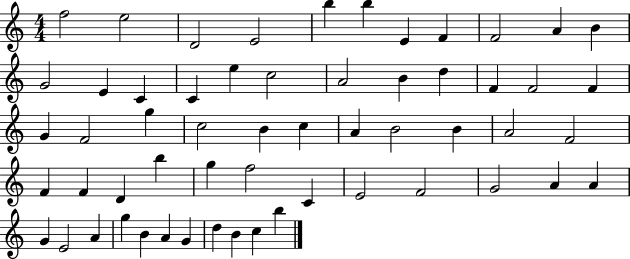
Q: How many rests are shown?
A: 0